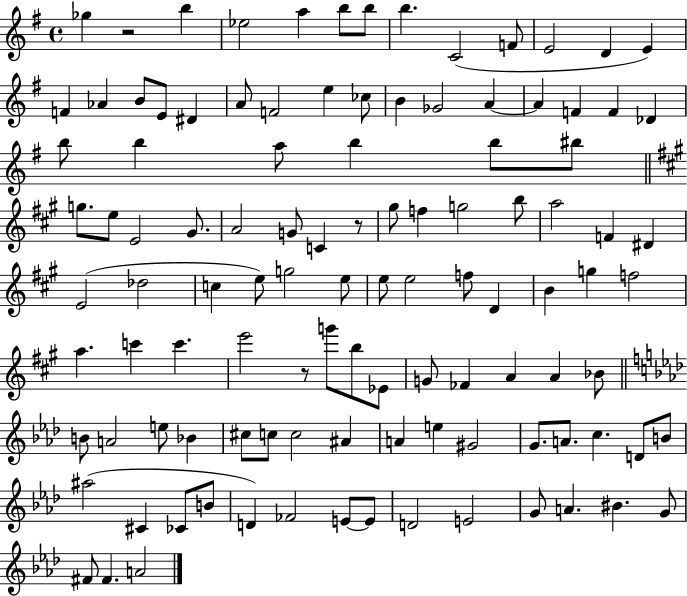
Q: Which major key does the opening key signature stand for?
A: G major